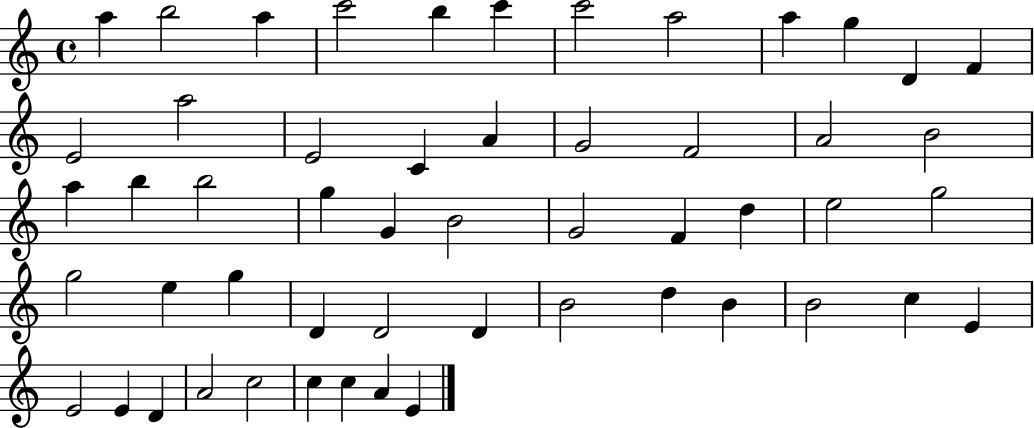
A5/q B5/h A5/q C6/h B5/q C6/q C6/h A5/h A5/q G5/q D4/q F4/q E4/h A5/h E4/h C4/q A4/q G4/h F4/h A4/h B4/h A5/q B5/q B5/h G5/q G4/q B4/h G4/h F4/q D5/q E5/h G5/h G5/h E5/q G5/q D4/q D4/h D4/q B4/h D5/q B4/q B4/h C5/q E4/q E4/h E4/q D4/q A4/h C5/h C5/q C5/q A4/q E4/q